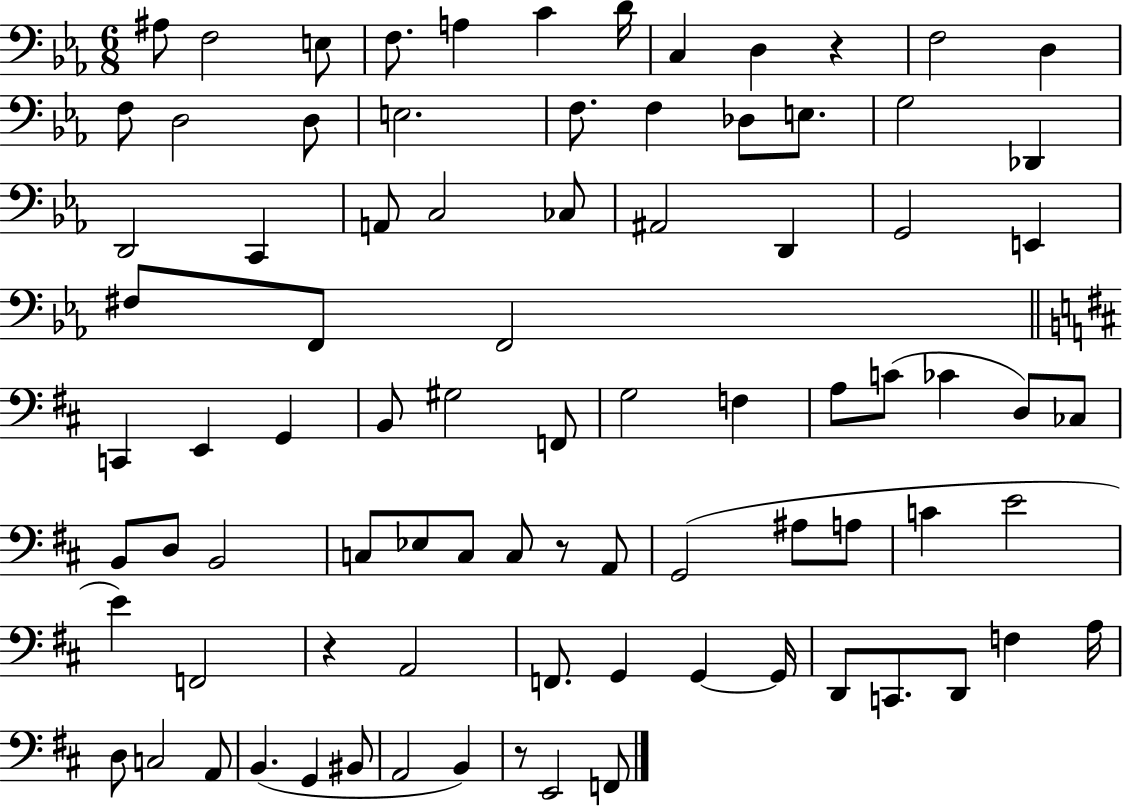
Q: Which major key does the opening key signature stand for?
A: Eb major